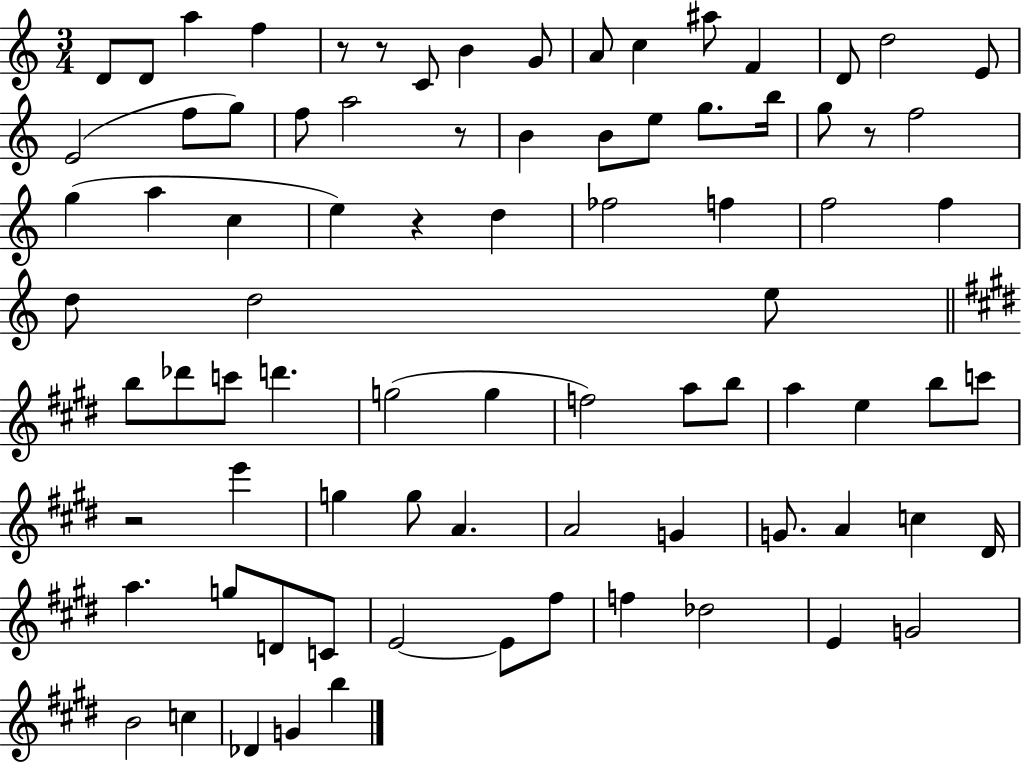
{
  \clef treble
  \numericTimeSignature
  \time 3/4
  \key c \major
  d'8 d'8 a''4 f''4 | r8 r8 c'8 b'4 g'8 | a'8 c''4 ais''8 f'4 | d'8 d''2 e'8 | \break e'2( f''8 g''8) | f''8 a''2 r8 | b'4 b'8 e''8 g''8. b''16 | g''8 r8 f''2 | \break g''4( a''4 c''4 | e''4) r4 d''4 | fes''2 f''4 | f''2 f''4 | \break d''8 d''2 e''8 | \bar "||" \break \key e \major b''8 des'''8 c'''8 d'''4. | g''2( g''4 | f''2) a''8 b''8 | a''4 e''4 b''8 c'''8 | \break r2 e'''4 | g''4 g''8 a'4. | a'2 g'4 | g'8. a'4 c''4 dis'16 | \break a''4. g''8 d'8 c'8 | e'2~ e'8 fis''8 | f''4 des''2 | e'4 g'2 | \break b'2 c''4 | des'4 g'4 b''4 | \bar "|."
}